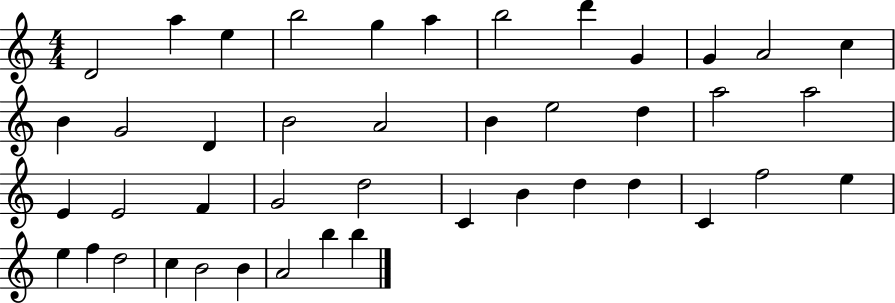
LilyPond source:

{
  \clef treble
  \numericTimeSignature
  \time 4/4
  \key c \major
  d'2 a''4 e''4 | b''2 g''4 a''4 | b''2 d'''4 g'4 | g'4 a'2 c''4 | \break b'4 g'2 d'4 | b'2 a'2 | b'4 e''2 d''4 | a''2 a''2 | \break e'4 e'2 f'4 | g'2 d''2 | c'4 b'4 d''4 d''4 | c'4 f''2 e''4 | \break e''4 f''4 d''2 | c''4 b'2 b'4 | a'2 b''4 b''4 | \bar "|."
}